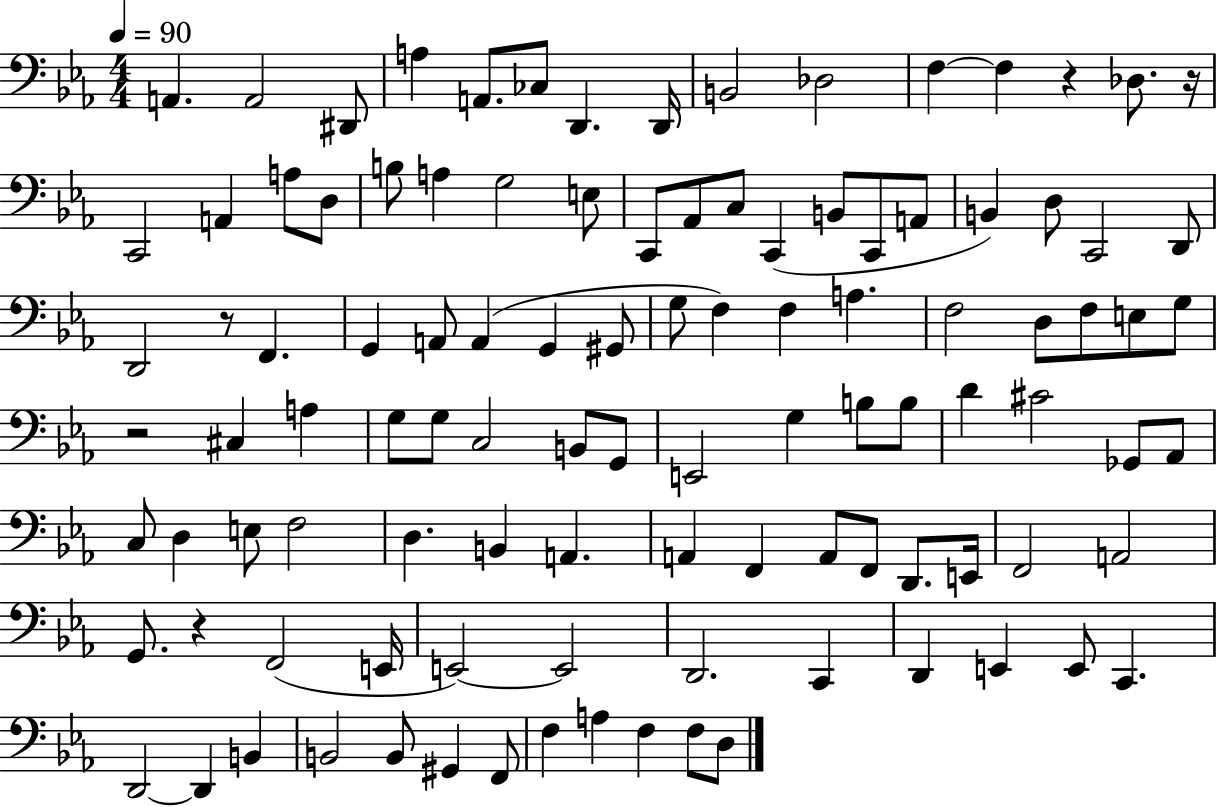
A2/q. A2/h D#2/e A3/q A2/e. Cb3/e D2/q. D2/s B2/h Db3/h F3/q F3/q R/q Db3/e. R/s C2/h A2/q A3/e D3/e B3/e A3/q G3/h E3/e C2/e Ab2/e C3/e C2/q B2/e C2/e A2/e B2/q D3/e C2/h D2/e D2/h R/e F2/q. G2/q A2/e A2/q G2/q G#2/e G3/e F3/q F3/q A3/q. F3/h D3/e F3/e E3/e G3/e R/h C#3/q A3/q G3/e G3/e C3/h B2/e G2/e E2/h G3/q B3/e B3/e D4/q C#4/h Gb2/e Ab2/e C3/e D3/q E3/e F3/h D3/q. B2/q A2/q. A2/q F2/q A2/e F2/e D2/e. E2/s F2/h A2/h G2/e. R/q F2/h E2/s E2/h E2/h D2/h. C2/q D2/q E2/q E2/e C2/q. D2/h D2/q B2/q B2/h B2/e G#2/q F2/e F3/q A3/q F3/q F3/e D3/e